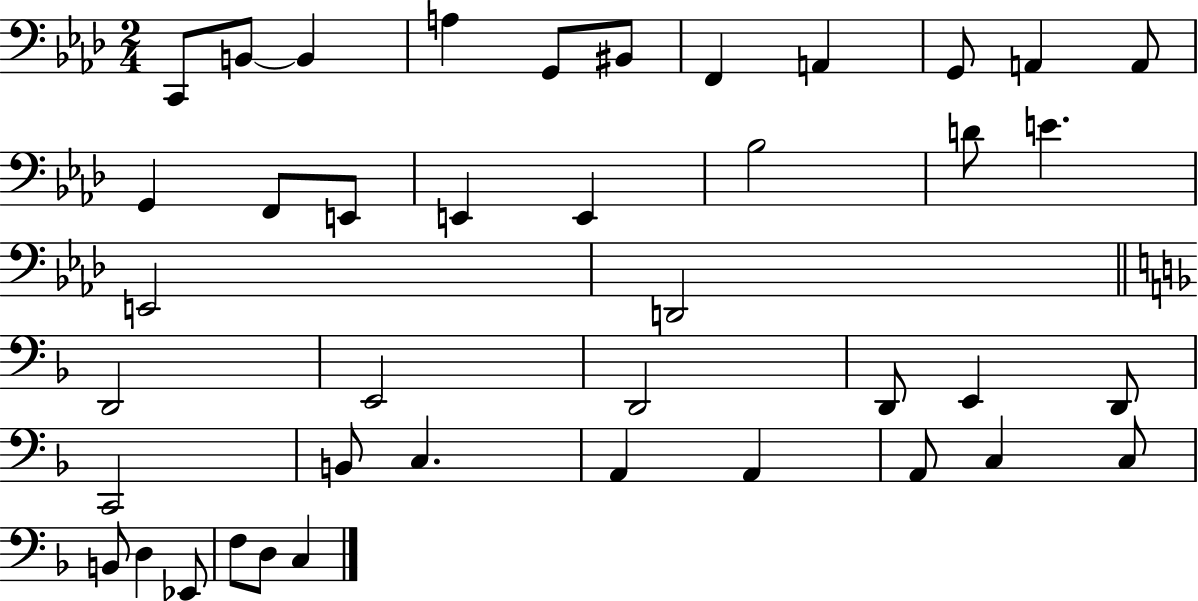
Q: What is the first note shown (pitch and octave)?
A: C2